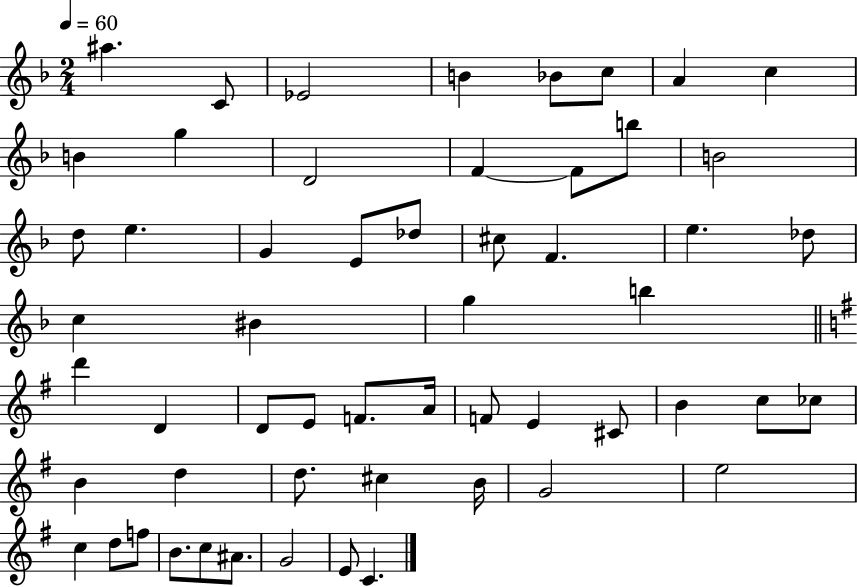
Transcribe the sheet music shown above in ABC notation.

X:1
T:
M:2/4
L:1/8
Q:1/4=60
K:F
^a3 C | _E4 | =B2 _B c | A2 c2 |
=B2 g2 | D4 | F2- F =b | =B4 |
d e3 | G2 E _d | ^c F3 | e3 _d |
c2 ^B2 | g2 =b2 ||
K:G
d'2 D2 | D E =F3/2 A/2 | =F E2 ^C | B2 c _c |
B2 d2 | d3/2 ^c2 B/2 | G4 | e4 |
c2 d =f | B3/2 c ^A3/2 | G4 | E C3 |]